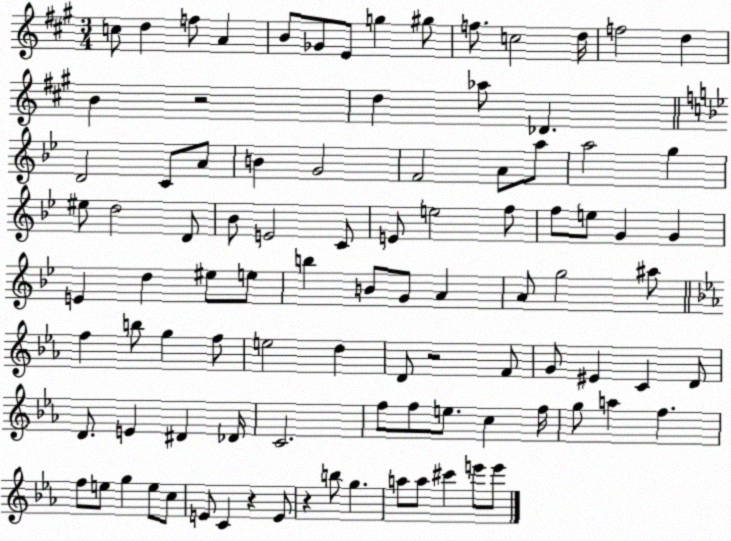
X:1
T:
M:3/4
L:1/8
K:A
=c d2 =f A2 | B _G E =g2 ^g | =f3/2 =c4 d/2 | =f4 d2 |
B2 z4 | d2 _a _D3 ||
K:Bb
D4 C A | =B2 G4 | F4 A a | a4 g2 |
^e d4 D | B =E4 C | =E =e4 f | f =e G2 G2 |
=E2 d2 ^e =e | =b2 =B G A2 | A g4 ^a ||
K:Cm
f2 =b g2 f | =e4 d2 | D z4 F | G ^E2 C2 D |
D3/2 =E2 ^D2 _D/2 | C6 | f f =e3/2 c2 f/2 | g =a2 f3 |
f =e g2 =e c | =E C2 z2 =E | z2 =b g3 | =a =a ^c'2 =e' =e' |]